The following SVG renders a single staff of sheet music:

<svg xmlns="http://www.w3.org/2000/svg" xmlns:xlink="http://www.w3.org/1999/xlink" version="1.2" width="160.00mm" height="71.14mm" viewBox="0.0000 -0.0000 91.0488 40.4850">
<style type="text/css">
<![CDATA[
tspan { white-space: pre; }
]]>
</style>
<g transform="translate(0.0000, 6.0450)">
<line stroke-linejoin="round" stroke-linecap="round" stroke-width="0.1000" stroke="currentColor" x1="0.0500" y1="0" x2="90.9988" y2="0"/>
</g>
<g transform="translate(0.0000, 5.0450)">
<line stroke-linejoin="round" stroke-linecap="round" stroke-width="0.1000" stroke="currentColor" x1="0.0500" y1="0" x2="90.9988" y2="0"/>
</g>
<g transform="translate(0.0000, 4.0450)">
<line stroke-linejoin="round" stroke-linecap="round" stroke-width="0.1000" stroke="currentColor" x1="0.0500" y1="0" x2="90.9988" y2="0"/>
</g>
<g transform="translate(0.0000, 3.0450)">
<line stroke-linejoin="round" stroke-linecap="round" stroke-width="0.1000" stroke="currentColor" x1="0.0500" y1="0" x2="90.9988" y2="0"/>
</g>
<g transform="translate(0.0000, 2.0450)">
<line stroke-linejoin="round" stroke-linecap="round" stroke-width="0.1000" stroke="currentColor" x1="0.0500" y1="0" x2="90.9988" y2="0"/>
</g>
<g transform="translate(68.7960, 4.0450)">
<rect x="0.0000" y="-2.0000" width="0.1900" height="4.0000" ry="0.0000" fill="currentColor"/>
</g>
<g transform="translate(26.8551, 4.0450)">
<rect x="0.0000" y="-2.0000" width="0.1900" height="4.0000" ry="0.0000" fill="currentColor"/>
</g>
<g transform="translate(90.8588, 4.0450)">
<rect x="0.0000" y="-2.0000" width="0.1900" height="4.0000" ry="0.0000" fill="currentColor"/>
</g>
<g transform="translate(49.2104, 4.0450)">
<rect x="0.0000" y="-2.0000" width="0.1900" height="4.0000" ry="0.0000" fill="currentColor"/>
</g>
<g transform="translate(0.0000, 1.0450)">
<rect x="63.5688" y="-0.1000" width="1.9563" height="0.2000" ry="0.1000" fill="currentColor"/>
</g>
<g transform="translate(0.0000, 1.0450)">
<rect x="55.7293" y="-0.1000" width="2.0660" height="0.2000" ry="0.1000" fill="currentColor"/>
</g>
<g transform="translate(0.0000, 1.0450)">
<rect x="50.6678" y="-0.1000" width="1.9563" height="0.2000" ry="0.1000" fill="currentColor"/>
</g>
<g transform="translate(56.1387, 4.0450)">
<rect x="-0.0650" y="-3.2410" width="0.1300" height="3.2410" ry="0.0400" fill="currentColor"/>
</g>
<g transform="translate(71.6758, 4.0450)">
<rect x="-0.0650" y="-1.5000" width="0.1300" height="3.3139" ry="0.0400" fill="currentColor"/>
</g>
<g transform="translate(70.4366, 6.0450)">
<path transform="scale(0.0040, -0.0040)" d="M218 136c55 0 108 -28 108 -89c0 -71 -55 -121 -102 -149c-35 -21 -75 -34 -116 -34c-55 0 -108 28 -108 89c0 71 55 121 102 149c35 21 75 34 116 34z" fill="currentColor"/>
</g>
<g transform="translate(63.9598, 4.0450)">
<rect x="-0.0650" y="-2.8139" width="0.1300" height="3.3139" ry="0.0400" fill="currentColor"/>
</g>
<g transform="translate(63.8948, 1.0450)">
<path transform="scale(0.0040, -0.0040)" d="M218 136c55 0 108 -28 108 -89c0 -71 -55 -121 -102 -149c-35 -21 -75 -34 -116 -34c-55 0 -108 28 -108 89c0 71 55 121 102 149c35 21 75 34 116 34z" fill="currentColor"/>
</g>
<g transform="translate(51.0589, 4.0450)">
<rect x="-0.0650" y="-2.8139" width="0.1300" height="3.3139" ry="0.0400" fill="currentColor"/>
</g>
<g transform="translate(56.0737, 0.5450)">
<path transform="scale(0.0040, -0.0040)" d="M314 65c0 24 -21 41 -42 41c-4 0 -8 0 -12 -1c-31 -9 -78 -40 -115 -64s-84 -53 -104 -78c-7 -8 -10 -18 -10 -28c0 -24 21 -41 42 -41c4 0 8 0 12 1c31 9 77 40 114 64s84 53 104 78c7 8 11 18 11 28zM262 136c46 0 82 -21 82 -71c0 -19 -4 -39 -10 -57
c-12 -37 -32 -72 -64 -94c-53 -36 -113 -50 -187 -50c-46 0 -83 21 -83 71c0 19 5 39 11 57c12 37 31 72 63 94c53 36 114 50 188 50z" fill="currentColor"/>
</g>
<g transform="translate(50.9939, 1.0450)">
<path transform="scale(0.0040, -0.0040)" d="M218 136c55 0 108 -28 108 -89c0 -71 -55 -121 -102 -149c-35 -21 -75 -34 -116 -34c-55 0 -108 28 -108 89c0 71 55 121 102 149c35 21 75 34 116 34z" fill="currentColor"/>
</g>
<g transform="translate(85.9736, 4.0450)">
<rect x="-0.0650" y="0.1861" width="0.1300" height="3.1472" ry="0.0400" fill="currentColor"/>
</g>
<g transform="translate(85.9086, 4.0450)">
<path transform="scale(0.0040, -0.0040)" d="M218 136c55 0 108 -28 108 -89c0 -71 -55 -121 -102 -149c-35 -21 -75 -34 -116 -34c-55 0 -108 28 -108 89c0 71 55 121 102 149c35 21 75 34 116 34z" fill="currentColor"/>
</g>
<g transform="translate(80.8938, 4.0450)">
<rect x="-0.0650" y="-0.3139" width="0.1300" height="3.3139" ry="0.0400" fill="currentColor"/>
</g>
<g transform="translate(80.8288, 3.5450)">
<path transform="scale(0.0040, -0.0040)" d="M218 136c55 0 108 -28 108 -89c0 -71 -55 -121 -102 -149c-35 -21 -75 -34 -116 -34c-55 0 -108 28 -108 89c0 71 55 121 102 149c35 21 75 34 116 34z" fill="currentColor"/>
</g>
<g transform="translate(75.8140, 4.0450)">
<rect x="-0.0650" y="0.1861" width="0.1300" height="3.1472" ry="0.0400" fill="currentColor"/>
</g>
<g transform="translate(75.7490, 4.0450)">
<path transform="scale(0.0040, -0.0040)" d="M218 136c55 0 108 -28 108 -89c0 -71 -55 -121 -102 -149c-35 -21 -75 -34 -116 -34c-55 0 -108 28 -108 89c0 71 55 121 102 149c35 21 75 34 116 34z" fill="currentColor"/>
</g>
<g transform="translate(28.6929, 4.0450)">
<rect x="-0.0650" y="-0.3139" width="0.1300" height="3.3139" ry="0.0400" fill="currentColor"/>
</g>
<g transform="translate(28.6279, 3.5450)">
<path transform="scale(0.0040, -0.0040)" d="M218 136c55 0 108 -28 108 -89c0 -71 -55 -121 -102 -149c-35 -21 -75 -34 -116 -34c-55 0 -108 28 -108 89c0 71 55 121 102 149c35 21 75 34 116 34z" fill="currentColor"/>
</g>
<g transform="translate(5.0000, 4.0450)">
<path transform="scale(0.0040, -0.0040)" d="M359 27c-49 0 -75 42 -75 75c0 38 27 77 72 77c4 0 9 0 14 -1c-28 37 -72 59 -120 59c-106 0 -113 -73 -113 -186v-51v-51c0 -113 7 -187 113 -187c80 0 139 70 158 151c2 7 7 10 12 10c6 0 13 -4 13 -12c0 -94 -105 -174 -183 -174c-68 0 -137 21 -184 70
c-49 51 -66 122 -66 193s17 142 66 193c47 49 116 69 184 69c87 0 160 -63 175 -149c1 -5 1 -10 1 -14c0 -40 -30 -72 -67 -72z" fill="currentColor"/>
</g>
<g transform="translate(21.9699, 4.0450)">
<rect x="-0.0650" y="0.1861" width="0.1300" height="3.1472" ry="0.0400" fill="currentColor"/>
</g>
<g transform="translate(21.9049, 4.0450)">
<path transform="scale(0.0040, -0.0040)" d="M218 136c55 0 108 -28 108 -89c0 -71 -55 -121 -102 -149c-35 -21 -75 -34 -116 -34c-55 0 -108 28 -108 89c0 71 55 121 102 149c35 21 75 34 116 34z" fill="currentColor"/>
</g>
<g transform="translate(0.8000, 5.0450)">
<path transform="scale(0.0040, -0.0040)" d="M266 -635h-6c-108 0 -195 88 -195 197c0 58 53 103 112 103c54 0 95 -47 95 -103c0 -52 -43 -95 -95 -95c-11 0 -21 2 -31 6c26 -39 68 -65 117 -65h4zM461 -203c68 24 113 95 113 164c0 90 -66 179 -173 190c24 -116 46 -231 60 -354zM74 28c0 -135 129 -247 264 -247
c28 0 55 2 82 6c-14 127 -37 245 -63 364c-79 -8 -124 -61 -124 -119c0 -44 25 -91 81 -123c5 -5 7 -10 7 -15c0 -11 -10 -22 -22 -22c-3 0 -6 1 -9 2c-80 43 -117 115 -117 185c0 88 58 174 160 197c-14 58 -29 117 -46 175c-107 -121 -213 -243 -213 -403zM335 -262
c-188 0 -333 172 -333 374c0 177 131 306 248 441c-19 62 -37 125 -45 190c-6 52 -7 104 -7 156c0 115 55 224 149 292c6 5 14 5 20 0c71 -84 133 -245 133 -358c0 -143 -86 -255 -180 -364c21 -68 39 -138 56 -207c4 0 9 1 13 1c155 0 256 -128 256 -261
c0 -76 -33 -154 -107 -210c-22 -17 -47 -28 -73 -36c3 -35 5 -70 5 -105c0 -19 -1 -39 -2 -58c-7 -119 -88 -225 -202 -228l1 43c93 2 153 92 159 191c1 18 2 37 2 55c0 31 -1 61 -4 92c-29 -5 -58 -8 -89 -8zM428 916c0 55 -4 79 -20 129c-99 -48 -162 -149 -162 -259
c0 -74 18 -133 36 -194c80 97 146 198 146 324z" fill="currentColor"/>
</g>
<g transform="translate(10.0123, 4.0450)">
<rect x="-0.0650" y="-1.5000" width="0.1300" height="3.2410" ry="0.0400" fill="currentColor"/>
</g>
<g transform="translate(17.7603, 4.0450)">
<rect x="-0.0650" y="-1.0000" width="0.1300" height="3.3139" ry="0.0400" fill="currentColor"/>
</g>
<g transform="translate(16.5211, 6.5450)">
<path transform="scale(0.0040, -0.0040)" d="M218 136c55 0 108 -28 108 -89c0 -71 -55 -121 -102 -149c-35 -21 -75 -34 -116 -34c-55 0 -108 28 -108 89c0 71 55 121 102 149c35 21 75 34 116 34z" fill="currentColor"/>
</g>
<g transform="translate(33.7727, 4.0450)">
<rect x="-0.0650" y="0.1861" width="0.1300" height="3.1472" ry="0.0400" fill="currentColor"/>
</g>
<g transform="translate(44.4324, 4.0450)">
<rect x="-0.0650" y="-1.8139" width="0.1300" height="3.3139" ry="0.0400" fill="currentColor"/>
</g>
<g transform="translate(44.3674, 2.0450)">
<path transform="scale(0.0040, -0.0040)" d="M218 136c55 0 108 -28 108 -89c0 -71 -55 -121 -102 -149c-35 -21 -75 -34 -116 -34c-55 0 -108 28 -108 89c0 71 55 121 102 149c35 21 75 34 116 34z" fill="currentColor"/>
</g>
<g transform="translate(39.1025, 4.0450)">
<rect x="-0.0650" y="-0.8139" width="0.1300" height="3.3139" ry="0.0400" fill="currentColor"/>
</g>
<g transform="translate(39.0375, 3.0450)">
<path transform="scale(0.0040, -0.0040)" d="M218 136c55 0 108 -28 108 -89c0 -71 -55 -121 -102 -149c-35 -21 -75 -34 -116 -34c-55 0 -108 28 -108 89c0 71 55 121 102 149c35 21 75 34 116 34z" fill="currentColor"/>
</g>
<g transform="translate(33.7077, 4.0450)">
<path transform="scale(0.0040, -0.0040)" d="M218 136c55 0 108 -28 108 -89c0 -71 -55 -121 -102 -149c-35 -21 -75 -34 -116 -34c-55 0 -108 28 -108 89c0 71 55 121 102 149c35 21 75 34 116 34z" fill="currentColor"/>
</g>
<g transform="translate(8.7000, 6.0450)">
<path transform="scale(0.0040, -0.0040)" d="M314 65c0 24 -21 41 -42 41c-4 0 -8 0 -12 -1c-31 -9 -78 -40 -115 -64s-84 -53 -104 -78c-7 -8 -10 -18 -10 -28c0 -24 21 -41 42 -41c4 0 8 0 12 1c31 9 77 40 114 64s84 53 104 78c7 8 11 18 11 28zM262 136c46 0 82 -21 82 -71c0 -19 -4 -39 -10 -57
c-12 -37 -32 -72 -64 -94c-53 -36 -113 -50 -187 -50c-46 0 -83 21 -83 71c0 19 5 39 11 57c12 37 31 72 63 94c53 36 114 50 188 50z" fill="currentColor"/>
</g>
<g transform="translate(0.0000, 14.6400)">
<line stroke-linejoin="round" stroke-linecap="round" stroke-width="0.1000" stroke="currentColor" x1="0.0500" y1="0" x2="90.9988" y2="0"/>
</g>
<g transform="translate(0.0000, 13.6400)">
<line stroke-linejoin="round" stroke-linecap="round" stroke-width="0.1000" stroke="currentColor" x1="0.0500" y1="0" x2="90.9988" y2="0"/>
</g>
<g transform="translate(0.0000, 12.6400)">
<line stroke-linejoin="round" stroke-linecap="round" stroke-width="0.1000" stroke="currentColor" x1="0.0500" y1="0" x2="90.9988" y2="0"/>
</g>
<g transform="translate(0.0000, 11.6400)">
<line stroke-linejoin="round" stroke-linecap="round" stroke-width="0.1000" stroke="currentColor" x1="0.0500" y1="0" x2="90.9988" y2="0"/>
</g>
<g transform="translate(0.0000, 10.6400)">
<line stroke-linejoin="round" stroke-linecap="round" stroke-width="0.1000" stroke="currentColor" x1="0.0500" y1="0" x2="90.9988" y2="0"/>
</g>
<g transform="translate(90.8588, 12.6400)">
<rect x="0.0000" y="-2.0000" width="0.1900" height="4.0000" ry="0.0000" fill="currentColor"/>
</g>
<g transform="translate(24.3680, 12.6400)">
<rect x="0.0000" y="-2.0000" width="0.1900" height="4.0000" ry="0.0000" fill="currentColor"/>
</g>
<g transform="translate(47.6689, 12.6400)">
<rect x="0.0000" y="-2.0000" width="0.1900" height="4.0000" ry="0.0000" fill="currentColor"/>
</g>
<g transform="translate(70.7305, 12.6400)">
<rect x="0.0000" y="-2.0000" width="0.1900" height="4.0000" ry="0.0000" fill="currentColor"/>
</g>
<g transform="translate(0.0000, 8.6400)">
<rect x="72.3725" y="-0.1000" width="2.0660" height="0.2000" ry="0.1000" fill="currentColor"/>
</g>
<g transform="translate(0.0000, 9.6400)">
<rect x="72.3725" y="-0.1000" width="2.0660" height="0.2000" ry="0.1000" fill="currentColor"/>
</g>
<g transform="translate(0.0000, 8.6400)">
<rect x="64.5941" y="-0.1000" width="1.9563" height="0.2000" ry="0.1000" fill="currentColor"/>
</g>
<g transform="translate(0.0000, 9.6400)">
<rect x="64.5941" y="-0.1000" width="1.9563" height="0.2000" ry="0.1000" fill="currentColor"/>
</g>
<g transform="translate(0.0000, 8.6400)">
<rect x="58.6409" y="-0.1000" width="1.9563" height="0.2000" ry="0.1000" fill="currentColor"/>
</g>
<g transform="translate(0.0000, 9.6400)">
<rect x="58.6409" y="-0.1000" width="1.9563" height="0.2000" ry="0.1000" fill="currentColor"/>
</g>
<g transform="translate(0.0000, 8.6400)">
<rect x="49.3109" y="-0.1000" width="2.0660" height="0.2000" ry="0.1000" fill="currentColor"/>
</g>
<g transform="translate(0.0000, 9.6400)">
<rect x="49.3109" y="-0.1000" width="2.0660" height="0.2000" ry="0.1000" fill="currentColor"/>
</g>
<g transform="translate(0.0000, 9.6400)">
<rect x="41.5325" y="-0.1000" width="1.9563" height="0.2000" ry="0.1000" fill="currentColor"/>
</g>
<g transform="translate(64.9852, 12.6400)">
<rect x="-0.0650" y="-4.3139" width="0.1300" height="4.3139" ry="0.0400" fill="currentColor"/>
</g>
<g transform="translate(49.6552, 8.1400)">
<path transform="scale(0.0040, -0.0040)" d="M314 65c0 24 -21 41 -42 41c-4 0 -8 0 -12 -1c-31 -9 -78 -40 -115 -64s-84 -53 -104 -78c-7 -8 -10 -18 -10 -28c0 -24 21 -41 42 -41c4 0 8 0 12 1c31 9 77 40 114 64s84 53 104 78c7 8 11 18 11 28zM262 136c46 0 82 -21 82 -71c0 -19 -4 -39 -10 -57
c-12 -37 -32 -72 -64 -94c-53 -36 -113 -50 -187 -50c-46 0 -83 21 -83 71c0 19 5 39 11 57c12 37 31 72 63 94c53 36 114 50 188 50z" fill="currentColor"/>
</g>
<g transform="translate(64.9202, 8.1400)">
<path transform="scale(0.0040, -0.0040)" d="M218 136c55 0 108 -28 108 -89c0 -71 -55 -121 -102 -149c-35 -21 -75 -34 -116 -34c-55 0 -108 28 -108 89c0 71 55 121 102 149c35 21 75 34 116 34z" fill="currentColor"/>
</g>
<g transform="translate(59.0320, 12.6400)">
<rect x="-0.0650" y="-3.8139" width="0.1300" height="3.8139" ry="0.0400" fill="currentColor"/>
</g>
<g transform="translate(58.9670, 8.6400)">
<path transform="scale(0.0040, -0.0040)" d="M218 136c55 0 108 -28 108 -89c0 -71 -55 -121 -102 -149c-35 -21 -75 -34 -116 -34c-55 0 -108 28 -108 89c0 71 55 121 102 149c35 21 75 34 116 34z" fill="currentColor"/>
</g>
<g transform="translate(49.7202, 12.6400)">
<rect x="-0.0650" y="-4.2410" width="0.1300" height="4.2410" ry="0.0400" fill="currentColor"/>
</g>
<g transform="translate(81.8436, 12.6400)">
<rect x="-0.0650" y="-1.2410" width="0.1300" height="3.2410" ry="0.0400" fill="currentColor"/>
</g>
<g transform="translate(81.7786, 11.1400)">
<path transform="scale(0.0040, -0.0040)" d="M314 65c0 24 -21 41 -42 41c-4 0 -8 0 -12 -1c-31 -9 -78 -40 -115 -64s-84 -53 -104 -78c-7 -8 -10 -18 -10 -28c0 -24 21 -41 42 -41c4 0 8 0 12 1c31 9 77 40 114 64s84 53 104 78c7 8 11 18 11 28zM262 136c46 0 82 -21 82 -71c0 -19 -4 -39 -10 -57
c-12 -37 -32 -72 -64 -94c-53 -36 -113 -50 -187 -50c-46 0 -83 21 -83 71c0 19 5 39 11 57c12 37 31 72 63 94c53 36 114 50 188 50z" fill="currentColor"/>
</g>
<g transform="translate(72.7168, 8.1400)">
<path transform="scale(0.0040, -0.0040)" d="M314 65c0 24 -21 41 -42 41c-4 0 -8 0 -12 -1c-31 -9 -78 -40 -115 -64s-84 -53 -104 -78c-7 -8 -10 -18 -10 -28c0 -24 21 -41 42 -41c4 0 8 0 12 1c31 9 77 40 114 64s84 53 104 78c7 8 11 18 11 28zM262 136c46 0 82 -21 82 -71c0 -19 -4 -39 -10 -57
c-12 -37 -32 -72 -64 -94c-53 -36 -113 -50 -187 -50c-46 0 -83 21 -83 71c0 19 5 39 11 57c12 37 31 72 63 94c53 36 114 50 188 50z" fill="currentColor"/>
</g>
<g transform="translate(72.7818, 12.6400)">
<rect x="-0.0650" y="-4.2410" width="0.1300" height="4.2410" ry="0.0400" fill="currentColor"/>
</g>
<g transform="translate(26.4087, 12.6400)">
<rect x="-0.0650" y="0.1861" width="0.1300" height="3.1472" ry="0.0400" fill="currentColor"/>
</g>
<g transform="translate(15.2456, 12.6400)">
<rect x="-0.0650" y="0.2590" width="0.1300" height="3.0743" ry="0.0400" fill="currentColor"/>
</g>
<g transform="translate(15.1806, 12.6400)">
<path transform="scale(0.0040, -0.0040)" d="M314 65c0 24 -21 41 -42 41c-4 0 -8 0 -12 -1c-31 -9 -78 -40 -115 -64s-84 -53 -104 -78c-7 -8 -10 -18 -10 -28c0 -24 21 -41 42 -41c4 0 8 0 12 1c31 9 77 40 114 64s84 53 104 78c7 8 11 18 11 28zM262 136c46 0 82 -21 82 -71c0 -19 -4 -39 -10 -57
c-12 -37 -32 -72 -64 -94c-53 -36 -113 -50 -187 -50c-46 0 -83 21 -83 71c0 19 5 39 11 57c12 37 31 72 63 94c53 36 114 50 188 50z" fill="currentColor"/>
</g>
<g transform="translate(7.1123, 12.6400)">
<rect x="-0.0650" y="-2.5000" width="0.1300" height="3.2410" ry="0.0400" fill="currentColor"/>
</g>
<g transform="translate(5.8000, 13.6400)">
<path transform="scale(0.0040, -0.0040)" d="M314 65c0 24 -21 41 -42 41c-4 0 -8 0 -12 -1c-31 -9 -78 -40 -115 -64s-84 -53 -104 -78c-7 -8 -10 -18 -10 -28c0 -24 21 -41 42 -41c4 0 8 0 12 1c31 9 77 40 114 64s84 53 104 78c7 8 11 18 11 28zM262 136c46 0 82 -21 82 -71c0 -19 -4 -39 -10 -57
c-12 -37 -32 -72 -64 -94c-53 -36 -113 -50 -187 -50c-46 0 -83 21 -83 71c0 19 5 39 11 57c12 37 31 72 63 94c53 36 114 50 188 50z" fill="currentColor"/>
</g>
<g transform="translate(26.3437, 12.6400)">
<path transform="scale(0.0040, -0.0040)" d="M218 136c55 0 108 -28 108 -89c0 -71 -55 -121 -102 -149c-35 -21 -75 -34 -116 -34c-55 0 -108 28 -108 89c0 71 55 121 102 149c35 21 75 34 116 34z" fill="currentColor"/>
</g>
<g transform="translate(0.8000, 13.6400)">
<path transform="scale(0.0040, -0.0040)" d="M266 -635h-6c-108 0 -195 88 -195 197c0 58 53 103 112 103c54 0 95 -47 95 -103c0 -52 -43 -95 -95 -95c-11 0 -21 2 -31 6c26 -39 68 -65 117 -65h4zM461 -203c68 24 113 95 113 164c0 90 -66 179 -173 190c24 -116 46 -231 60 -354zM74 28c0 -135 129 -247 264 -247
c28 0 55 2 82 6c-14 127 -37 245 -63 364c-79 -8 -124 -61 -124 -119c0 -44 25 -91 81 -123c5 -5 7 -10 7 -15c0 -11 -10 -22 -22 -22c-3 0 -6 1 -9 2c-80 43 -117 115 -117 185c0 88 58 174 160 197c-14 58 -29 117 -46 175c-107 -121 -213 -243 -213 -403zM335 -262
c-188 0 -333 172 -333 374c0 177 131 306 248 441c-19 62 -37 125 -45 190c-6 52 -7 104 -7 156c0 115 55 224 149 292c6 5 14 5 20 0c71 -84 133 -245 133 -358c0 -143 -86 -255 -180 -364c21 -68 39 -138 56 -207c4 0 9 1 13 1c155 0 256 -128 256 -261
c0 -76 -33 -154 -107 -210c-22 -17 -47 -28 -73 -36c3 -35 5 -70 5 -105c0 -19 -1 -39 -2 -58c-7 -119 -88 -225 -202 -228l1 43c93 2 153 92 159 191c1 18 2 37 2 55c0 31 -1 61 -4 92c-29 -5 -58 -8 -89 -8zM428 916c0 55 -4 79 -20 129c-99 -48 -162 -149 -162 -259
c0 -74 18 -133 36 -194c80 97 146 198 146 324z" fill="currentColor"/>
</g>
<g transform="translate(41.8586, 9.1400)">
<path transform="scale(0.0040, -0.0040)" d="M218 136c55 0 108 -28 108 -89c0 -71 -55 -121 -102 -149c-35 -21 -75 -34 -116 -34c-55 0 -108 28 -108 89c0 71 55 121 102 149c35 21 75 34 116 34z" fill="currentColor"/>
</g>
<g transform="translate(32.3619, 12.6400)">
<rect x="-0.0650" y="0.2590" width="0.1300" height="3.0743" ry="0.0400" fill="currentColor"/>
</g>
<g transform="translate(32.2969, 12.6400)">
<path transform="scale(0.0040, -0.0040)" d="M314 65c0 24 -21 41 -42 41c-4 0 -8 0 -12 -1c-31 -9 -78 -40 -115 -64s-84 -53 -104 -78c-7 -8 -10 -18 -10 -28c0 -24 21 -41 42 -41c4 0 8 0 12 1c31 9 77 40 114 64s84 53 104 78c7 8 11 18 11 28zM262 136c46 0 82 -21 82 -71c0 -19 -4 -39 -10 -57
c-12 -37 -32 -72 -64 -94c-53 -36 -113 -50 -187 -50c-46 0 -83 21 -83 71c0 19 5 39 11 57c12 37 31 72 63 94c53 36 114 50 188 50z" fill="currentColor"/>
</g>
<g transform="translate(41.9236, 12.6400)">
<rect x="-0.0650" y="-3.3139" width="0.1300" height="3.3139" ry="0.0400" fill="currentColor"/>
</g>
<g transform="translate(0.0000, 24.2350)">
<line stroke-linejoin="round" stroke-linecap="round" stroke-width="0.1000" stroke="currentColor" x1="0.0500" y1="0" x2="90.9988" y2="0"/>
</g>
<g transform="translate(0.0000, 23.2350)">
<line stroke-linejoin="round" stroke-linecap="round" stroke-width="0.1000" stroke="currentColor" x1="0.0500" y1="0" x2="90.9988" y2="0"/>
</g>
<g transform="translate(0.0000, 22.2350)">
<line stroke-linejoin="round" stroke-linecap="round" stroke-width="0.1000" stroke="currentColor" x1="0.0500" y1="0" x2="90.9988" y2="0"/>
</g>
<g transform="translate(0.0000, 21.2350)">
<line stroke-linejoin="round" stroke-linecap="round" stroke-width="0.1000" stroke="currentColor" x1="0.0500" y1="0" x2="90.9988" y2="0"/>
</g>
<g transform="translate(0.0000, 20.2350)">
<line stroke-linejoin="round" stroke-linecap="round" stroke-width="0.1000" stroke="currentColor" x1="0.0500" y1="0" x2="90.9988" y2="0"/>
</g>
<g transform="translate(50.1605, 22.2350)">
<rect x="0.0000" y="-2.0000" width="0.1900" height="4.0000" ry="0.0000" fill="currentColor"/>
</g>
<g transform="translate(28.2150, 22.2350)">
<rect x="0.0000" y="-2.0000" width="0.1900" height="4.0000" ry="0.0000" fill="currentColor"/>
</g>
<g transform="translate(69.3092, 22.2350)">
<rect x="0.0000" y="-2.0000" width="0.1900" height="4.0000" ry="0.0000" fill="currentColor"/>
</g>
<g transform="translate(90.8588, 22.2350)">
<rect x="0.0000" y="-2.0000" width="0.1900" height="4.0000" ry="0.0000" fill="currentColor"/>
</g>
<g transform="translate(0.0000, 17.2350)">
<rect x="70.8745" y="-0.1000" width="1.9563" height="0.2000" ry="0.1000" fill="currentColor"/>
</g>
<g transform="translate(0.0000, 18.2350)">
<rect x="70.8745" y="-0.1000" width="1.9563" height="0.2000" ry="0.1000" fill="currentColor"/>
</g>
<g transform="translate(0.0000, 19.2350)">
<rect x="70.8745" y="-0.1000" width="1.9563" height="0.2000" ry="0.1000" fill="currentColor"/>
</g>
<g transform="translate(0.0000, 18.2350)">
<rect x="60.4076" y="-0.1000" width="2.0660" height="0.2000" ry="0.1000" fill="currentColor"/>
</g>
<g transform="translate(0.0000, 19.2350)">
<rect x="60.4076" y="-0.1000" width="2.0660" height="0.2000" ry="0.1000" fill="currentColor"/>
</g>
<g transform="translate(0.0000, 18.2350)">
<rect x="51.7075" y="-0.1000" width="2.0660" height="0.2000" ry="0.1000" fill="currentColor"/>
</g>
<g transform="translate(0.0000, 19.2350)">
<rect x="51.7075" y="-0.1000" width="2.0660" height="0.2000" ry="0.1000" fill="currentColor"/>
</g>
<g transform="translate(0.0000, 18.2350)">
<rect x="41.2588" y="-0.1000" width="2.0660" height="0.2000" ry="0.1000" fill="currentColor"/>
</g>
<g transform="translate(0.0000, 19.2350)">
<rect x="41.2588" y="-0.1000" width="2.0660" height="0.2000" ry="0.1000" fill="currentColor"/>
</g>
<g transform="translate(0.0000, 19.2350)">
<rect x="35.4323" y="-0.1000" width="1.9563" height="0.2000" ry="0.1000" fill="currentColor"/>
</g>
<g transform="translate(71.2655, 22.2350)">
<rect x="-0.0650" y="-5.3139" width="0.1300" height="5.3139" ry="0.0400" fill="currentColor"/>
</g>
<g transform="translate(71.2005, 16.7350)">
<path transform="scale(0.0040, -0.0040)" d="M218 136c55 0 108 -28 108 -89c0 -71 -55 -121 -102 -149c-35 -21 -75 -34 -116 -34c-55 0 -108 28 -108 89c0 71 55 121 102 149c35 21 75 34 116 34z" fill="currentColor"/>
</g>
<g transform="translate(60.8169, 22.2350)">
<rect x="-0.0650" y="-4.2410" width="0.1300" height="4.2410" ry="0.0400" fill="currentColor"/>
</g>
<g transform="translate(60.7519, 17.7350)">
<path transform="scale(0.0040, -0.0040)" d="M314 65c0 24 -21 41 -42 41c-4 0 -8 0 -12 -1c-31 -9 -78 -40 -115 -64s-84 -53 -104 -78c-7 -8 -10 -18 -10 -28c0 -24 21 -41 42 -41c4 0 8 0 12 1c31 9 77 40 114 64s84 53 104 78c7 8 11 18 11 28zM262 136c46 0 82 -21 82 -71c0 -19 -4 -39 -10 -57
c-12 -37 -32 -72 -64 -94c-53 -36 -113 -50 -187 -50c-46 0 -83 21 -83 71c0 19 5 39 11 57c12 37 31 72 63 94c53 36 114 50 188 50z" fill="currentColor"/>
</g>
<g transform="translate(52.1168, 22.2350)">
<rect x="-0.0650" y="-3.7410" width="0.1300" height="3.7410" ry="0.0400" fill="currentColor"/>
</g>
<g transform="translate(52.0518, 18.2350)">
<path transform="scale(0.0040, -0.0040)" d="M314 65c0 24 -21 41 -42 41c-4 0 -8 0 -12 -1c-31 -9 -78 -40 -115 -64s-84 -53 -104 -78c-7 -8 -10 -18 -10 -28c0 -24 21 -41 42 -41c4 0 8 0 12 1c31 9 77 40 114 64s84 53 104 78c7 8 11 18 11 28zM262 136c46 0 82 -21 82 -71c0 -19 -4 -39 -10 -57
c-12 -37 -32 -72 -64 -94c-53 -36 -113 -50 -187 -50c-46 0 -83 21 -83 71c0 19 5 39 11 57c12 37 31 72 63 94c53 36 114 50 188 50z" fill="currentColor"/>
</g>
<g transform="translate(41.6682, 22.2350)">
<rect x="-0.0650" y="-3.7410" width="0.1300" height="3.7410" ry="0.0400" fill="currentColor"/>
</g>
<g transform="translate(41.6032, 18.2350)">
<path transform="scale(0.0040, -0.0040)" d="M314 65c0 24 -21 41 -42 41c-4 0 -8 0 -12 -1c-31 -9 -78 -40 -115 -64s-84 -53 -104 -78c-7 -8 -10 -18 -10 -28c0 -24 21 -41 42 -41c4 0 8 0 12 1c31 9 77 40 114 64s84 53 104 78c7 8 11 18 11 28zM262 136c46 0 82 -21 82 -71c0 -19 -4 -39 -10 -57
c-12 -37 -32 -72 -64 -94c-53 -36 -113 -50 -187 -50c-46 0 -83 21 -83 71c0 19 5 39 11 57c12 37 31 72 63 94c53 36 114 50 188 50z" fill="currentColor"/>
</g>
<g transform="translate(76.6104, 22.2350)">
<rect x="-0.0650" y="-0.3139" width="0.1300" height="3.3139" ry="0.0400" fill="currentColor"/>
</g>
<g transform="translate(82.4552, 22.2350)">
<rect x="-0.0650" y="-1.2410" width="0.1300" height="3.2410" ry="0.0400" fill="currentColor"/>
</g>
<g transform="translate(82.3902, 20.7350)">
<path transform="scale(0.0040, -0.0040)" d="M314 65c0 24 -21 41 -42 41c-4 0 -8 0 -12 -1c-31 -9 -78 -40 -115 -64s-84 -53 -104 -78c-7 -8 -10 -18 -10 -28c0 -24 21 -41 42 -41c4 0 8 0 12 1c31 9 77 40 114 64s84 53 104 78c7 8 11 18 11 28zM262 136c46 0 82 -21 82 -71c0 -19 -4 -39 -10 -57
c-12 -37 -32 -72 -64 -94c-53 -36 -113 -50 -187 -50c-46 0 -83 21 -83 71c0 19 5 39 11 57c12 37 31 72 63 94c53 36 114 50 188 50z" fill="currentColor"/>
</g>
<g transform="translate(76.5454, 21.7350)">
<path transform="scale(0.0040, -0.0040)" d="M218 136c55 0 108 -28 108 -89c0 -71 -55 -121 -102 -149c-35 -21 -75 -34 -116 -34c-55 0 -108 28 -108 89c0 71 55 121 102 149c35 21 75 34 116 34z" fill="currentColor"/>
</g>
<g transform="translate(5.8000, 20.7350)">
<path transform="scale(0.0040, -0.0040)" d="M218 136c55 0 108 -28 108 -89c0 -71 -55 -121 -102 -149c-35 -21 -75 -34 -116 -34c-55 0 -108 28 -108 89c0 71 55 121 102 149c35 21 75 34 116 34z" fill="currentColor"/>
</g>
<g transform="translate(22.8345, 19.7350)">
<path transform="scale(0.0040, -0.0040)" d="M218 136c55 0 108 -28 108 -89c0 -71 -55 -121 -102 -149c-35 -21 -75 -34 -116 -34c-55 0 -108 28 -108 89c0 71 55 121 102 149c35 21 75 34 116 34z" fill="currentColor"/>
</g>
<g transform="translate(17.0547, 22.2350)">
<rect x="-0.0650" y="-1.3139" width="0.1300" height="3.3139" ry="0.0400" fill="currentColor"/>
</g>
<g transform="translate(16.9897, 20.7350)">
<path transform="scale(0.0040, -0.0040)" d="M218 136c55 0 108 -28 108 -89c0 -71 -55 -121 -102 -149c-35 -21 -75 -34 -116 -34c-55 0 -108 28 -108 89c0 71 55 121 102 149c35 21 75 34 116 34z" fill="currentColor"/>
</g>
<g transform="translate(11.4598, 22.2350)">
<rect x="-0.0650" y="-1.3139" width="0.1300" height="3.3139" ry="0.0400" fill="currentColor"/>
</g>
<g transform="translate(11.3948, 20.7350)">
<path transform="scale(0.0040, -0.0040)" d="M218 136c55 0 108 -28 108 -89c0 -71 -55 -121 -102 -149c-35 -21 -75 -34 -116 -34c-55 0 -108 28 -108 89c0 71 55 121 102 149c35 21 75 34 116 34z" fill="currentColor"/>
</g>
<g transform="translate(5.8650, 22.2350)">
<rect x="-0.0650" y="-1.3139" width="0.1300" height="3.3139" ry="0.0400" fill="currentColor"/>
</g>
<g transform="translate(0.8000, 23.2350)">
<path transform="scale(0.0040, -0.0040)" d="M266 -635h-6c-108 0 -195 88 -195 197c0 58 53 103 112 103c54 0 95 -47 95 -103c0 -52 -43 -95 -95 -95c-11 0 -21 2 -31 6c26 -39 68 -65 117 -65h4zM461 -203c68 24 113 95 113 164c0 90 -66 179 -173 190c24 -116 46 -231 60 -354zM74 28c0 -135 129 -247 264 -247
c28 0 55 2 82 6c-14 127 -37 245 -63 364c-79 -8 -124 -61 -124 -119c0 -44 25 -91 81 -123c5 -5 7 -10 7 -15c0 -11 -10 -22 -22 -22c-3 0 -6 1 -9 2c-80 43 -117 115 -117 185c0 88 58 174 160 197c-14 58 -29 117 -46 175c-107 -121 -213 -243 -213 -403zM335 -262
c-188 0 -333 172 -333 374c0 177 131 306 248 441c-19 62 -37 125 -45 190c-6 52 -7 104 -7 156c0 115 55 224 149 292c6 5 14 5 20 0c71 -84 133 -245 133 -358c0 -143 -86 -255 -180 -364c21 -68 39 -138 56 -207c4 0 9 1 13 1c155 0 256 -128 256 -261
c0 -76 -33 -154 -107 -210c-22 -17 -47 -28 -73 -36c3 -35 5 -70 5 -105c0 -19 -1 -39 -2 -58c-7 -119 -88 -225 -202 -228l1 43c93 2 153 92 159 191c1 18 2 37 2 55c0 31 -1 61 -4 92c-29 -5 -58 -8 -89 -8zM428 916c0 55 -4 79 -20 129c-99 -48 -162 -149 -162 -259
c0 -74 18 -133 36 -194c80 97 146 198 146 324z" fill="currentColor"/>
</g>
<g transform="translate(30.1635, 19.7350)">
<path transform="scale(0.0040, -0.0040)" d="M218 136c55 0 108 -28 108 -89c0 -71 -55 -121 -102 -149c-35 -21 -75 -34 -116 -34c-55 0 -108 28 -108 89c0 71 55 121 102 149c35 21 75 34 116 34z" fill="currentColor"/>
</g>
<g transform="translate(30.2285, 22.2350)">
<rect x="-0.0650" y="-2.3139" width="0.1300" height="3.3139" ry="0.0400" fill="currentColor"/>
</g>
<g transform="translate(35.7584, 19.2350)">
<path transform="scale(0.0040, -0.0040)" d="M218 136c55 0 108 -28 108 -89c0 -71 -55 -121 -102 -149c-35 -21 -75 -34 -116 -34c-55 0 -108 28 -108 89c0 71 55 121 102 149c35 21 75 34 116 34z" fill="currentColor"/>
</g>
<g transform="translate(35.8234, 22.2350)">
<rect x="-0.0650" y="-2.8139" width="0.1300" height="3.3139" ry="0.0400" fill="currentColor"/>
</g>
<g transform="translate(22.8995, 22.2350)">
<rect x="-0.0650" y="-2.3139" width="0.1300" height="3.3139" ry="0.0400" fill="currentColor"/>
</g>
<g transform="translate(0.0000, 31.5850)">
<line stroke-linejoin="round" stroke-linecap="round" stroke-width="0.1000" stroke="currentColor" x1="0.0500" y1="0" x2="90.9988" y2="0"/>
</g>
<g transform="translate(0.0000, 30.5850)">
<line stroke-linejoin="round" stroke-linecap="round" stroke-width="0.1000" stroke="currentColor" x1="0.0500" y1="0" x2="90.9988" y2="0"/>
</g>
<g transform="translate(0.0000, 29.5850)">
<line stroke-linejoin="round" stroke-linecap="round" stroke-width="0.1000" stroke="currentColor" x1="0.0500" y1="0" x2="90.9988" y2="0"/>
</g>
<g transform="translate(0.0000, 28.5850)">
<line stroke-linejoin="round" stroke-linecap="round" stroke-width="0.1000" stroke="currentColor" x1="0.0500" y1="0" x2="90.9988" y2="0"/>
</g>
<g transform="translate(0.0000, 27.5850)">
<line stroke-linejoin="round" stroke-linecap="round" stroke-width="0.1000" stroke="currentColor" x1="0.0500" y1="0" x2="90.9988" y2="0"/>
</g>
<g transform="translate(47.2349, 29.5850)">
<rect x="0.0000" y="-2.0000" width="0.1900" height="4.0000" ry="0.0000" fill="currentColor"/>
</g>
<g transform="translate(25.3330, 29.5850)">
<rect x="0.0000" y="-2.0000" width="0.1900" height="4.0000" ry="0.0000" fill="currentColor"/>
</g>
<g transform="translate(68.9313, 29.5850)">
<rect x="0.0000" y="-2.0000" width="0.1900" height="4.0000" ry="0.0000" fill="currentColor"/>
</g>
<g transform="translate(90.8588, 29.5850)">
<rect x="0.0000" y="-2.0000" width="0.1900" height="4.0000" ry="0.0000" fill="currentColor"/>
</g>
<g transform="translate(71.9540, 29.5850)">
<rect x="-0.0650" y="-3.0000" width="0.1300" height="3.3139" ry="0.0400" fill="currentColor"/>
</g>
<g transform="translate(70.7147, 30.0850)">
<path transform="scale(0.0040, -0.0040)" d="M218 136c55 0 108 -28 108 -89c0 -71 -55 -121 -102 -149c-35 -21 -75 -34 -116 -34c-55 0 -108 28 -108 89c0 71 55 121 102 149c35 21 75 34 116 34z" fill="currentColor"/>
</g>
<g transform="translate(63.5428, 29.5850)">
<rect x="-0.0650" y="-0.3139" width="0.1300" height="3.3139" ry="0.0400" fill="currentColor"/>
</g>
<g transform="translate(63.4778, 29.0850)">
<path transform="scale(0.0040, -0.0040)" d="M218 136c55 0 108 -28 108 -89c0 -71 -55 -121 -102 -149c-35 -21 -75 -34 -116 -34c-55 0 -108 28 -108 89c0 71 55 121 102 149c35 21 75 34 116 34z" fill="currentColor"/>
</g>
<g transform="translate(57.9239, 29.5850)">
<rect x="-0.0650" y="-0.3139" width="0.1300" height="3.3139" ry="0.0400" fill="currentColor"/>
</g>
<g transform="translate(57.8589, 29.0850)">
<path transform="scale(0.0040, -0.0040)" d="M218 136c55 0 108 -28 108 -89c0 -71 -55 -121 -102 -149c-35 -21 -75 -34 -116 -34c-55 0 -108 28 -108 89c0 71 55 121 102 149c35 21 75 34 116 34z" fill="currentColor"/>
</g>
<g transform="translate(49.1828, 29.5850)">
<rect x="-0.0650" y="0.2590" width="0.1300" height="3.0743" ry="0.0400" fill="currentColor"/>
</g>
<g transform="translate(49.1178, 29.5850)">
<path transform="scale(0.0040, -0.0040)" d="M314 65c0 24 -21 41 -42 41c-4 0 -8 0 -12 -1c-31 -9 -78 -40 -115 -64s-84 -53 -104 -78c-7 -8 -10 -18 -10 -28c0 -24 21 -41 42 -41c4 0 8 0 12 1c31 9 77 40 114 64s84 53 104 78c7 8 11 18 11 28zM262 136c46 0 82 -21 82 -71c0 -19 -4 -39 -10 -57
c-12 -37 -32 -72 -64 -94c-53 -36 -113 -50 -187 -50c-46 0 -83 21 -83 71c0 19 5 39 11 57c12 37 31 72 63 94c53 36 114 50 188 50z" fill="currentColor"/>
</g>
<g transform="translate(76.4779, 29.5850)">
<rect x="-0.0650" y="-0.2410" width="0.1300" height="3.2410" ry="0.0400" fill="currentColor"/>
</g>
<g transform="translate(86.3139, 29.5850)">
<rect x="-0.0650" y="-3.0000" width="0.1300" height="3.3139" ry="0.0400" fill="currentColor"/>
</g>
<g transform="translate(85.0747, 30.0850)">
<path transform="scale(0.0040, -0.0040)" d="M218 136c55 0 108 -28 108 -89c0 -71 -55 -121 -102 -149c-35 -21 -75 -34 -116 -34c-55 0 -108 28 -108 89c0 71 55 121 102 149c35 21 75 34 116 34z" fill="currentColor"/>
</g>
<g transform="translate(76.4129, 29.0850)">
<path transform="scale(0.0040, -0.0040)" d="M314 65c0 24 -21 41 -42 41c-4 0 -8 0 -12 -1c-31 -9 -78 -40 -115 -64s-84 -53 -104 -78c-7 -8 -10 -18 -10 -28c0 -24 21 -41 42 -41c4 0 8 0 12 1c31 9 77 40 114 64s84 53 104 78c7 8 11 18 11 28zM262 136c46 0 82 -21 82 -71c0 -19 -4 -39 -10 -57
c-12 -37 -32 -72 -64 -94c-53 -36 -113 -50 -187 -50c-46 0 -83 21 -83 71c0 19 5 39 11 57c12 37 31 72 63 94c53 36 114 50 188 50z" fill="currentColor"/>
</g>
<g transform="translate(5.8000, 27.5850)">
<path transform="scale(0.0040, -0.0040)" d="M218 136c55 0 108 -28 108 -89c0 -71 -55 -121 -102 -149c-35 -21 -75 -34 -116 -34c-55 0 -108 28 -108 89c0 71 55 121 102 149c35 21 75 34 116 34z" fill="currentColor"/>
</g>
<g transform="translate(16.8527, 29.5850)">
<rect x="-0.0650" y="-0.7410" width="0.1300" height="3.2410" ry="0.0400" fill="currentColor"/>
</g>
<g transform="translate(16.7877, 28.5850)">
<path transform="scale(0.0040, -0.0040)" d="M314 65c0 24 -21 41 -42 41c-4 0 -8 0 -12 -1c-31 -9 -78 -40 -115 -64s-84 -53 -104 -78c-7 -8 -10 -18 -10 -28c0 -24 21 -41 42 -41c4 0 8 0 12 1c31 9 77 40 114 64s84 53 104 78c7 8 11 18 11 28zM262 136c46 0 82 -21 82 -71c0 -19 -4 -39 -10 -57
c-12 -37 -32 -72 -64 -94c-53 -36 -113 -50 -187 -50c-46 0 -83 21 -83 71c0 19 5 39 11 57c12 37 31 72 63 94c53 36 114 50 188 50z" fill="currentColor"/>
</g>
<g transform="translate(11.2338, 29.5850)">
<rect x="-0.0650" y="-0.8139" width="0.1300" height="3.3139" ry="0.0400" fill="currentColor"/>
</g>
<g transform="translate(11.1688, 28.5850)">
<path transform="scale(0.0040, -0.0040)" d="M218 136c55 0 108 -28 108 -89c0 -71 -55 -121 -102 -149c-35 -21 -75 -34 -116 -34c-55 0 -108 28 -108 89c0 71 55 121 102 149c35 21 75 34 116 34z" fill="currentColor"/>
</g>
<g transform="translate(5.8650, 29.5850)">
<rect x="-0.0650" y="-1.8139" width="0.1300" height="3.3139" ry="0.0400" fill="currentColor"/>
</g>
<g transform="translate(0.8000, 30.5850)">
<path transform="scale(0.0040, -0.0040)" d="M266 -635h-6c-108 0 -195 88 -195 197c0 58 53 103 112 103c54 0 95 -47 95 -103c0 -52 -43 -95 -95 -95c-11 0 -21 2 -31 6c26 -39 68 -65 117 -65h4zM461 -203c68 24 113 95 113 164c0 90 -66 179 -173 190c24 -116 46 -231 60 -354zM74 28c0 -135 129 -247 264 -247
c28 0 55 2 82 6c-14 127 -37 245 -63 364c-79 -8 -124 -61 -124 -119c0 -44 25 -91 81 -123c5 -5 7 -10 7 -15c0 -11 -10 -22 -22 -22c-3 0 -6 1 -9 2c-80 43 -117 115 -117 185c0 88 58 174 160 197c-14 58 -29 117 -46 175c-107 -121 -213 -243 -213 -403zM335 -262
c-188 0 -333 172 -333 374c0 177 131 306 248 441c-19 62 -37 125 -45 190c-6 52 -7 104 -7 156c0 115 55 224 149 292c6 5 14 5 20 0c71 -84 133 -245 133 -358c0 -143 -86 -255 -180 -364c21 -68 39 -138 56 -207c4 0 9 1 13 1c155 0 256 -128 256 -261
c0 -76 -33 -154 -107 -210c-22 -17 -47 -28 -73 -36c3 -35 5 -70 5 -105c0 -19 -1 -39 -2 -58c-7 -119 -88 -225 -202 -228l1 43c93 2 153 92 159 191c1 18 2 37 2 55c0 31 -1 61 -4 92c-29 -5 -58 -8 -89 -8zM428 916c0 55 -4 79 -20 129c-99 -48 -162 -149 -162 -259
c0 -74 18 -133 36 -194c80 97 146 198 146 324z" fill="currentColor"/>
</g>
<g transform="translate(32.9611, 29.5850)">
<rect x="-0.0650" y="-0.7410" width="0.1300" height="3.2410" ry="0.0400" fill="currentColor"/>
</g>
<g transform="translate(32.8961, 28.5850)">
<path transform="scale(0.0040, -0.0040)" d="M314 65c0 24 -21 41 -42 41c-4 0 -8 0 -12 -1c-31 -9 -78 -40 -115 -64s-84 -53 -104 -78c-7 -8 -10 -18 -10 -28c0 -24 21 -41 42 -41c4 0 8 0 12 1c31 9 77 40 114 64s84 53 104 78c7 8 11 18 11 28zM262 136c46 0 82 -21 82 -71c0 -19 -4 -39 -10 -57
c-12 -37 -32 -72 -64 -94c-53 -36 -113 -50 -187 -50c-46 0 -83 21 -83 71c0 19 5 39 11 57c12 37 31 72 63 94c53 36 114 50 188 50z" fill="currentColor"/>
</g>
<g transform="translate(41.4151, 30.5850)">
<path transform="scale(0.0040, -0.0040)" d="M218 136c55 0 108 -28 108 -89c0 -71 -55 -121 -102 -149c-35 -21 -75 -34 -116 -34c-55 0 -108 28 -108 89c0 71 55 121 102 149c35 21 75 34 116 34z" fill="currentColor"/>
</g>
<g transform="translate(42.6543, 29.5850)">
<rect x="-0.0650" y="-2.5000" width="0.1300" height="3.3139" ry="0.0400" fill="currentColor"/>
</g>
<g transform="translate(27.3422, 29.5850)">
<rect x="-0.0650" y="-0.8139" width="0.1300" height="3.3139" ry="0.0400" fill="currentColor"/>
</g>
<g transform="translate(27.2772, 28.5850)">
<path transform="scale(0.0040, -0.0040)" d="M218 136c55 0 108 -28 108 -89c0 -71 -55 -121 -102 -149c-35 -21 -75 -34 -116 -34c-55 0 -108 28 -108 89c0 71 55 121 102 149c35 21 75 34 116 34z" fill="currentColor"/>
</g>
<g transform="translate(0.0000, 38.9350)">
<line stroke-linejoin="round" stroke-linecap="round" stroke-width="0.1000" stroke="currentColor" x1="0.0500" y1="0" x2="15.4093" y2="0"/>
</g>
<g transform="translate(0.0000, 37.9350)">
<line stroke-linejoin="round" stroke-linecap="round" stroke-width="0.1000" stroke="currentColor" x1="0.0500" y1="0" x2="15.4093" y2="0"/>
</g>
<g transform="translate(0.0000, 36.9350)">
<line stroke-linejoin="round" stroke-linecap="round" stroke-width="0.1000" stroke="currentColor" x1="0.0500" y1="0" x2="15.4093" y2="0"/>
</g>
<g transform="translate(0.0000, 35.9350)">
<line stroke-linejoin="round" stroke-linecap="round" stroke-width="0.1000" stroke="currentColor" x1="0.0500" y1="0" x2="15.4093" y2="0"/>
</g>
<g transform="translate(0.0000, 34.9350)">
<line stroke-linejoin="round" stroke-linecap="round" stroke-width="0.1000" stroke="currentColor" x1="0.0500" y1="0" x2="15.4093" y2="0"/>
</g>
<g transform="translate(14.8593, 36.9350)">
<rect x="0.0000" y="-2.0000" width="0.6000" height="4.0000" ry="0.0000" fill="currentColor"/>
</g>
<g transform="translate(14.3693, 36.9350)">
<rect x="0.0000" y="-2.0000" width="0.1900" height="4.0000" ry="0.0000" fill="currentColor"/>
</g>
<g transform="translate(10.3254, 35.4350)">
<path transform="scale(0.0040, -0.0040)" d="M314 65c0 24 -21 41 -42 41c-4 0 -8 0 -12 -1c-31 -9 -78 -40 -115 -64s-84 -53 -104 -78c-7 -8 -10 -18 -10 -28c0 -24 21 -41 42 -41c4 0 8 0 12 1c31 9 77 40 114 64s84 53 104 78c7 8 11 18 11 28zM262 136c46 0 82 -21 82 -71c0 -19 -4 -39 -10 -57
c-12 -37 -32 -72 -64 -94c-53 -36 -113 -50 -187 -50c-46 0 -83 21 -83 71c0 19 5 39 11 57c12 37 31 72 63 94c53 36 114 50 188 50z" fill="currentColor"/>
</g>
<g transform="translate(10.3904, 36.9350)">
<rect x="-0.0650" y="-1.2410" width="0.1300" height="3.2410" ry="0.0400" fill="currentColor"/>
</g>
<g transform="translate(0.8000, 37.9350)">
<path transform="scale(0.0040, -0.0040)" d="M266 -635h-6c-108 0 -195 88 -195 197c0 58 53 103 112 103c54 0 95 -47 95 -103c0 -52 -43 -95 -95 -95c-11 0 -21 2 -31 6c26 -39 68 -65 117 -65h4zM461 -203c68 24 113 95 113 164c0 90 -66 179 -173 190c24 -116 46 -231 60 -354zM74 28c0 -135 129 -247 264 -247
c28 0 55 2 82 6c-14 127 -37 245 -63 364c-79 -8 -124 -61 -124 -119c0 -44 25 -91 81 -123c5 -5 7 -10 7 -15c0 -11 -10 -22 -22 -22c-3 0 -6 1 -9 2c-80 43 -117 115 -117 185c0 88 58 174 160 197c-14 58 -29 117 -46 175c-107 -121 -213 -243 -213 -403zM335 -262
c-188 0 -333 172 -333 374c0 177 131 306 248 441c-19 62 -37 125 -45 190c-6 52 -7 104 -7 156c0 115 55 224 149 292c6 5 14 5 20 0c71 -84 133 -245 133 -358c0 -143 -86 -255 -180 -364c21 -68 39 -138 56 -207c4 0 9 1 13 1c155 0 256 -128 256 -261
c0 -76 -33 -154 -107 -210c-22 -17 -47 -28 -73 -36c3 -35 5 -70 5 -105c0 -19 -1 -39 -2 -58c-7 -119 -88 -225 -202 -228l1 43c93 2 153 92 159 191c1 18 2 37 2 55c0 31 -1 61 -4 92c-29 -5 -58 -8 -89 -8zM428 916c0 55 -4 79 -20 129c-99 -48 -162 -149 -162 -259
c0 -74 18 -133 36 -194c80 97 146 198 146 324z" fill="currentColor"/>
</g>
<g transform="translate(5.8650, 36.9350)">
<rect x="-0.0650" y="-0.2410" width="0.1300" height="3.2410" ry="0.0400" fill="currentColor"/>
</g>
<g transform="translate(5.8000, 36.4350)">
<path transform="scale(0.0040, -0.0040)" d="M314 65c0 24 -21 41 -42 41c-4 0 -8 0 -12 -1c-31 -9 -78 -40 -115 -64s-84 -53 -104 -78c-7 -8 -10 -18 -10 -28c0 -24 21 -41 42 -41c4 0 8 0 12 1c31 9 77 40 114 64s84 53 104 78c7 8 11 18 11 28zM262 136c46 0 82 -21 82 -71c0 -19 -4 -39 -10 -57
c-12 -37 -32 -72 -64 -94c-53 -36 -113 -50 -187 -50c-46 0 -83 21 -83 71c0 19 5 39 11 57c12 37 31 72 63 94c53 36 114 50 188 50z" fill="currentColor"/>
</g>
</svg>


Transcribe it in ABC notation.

X:1
T:
M:C
L:1/8
K:C
E4 D2 B2 | c2 B2 d2 f2 | a2 b4 a2 | E2 B2 c2 B2 |
G4 B4 | B2 B4 b2 | d'4 c'2 d'2 | d'4 e4 |
e2 e2 e2 g2 | g2 a2 c'4 | c'4 d'4 | f'2 c2 e4 |
f2 d2 d4 | d2 d4 G2 | B4 c2 c2 | A2 c4 A2 |
c4 e4 |]